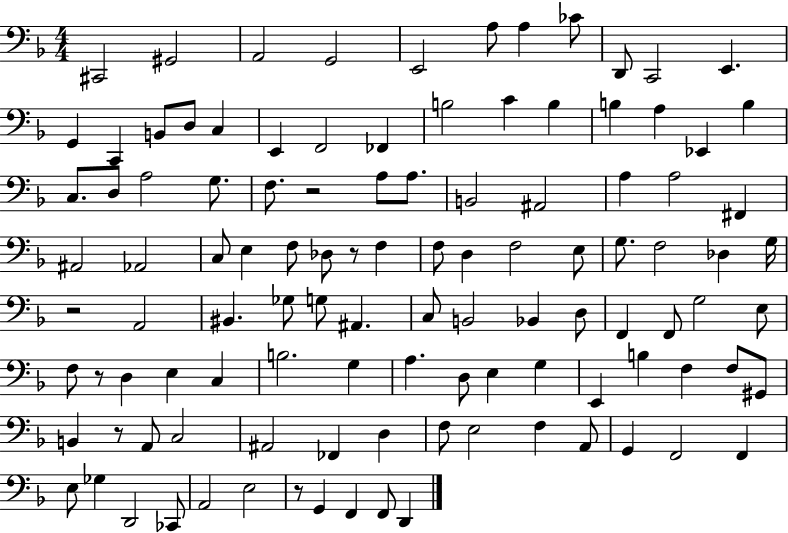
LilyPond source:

{
  \clef bass
  \numericTimeSignature
  \time 4/4
  \key f \major
  cis,2 gis,2 | a,2 g,2 | e,2 a8 a4 ces'8 | d,8 c,2 e,4. | \break g,4 c,4 b,8 d8 c4 | e,4 f,2 fes,4 | b2 c'4 b4 | b4 a4 ees,4 b4 | \break c8. d8 a2 g8. | f8. r2 a8 a8. | b,2 ais,2 | a4 a2 fis,4 | \break ais,2 aes,2 | c8 e4 f8 des8 r8 f4 | f8 d4 f2 e8 | g8. f2 des4 g16 | \break r2 a,2 | bis,4. ges8 g8 ais,4. | c8 b,2 bes,4 d8 | f,4 f,8 g2 e8 | \break f8 r8 d4 e4 c4 | b2. g4 | a4. d8 e4 g4 | e,4 b4 f4 f8 gis,8 | \break b,4 r8 a,8 c2 | ais,2 fes,4 d4 | f8 e2 f4 a,8 | g,4 f,2 f,4 | \break e8 ges4 d,2 ces,8 | a,2 e2 | r8 g,4 f,4 f,8 d,4 | \bar "|."
}